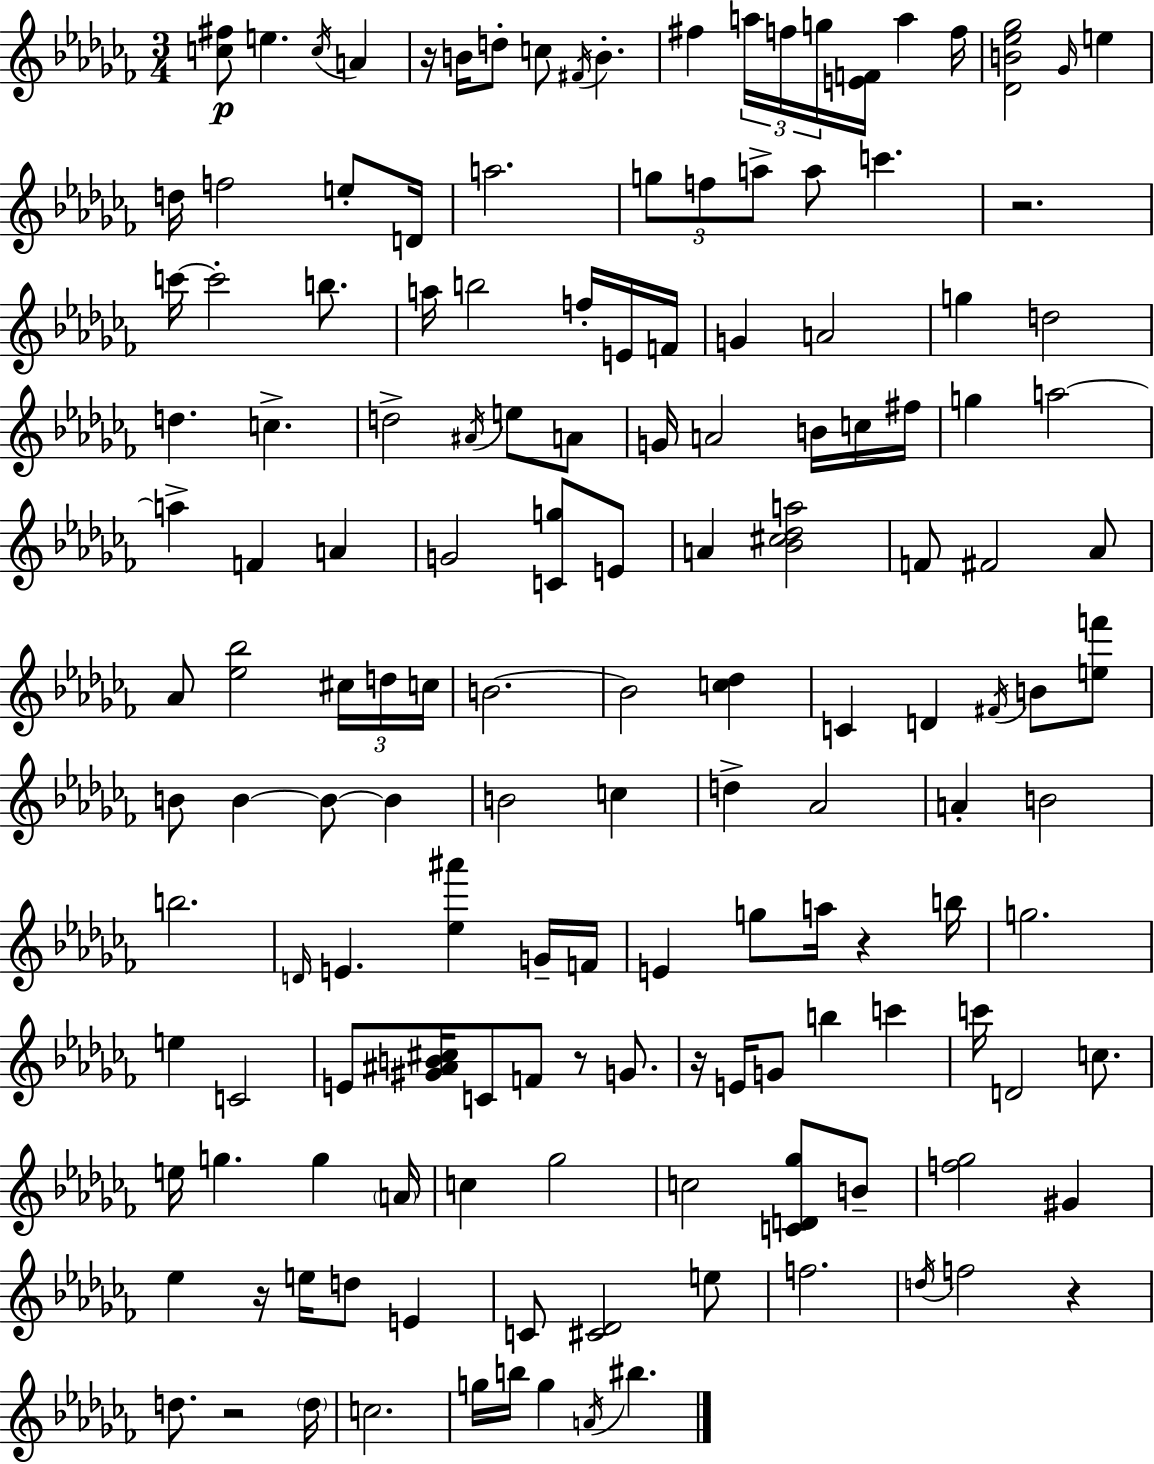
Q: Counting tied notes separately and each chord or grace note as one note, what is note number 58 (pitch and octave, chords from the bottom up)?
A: G4